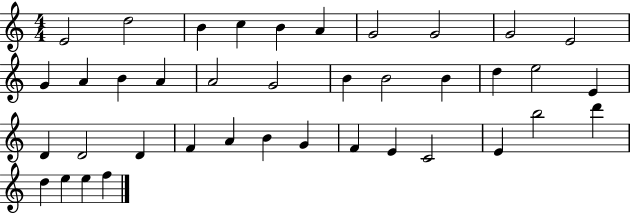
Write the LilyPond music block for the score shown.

{
  \clef treble
  \numericTimeSignature
  \time 4/4
  \key c \major
  e'2 d''2 | b'4 c''4 b'4 a'4 | g'2 g'2 | g'2 e'2 | \break g'4 a'4 b'4 a'4 | a'2 g'2 | b'4 b'2 b'4 | d''4 e''2 e'4 | \break d'4 d'2 d'4 | f'4 a'4 b'4 g'4 | f'4 e'4 c'2 | e'4 b''2 d'''4 | \break d''4 e''4 e''4 f''4 | \bar "|."
}